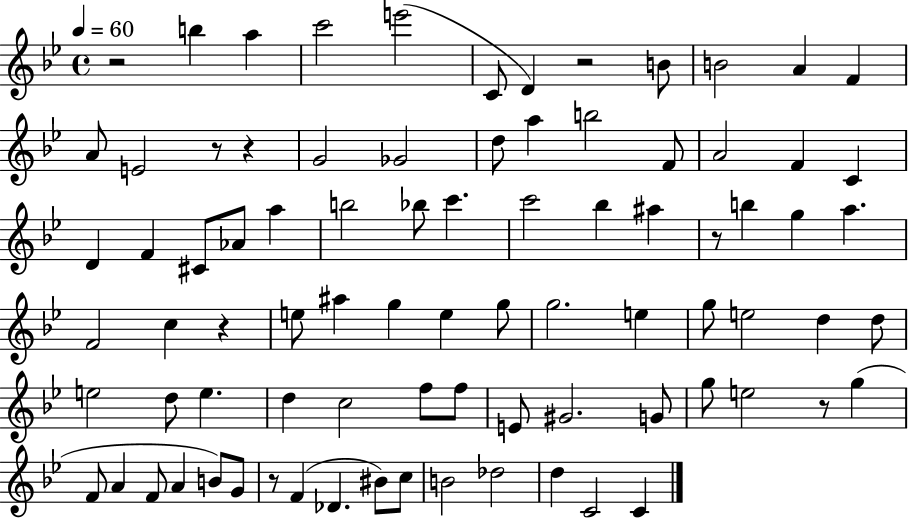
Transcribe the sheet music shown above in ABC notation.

X:1
T:
M:C
L:1/8
Q:1/4=60
K:Bb
z4 =b2 a2 | c'4 (=e'4 | C D2) z4 =B | =B4 A2 F2 |
A =E4 z z2 | G4 _G4 | d a2 =b4 F | A4 F2 C2 |
D2 F2 ^C _A =a2 | =b4 _b c'3 | c'4 b2 ^a2 | z =b2 g2 a3 |
F4 c2 z2 | =e ^a2 g2 =e2 g | g6 =e2 | g =e4 d2 d |
=e4 d =e3 | d2 c4 f f | =E ^G6 =G | g =e4 z (g2 |
F A2 F A2 =B) G | z (F2 _D3 ^B) c | =B4 _d4 | d2 C4 C2 |]